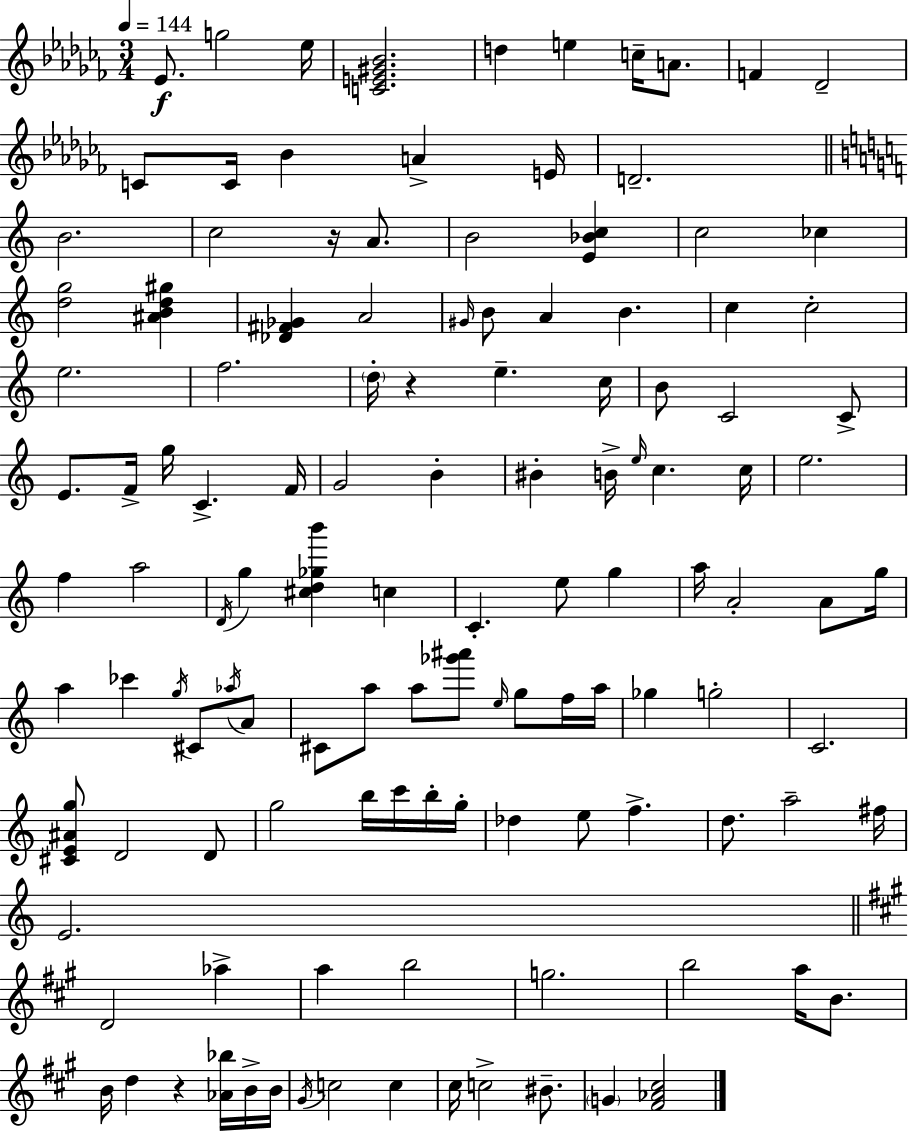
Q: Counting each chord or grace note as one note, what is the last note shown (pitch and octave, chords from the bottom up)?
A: [F#4,Ab4,C#5]